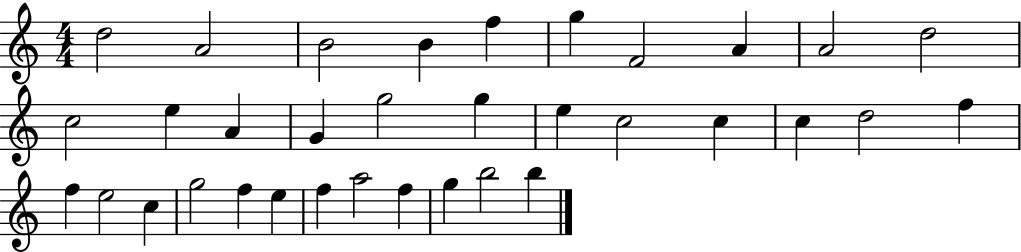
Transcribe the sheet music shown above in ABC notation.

X:1
T:
M:4/4
L:1/8
K:C
d4 A4 | B4 B2 f2 | g2 F4 A2 | A4 d4 |
c4 e2 A2 | G2 g4 g2 | e2 c4 c2 | c2 d4 f2 |
f2 e4 c2 | g4 f2 e2 | f2 a4 f2 | g2 b4 b2 |]